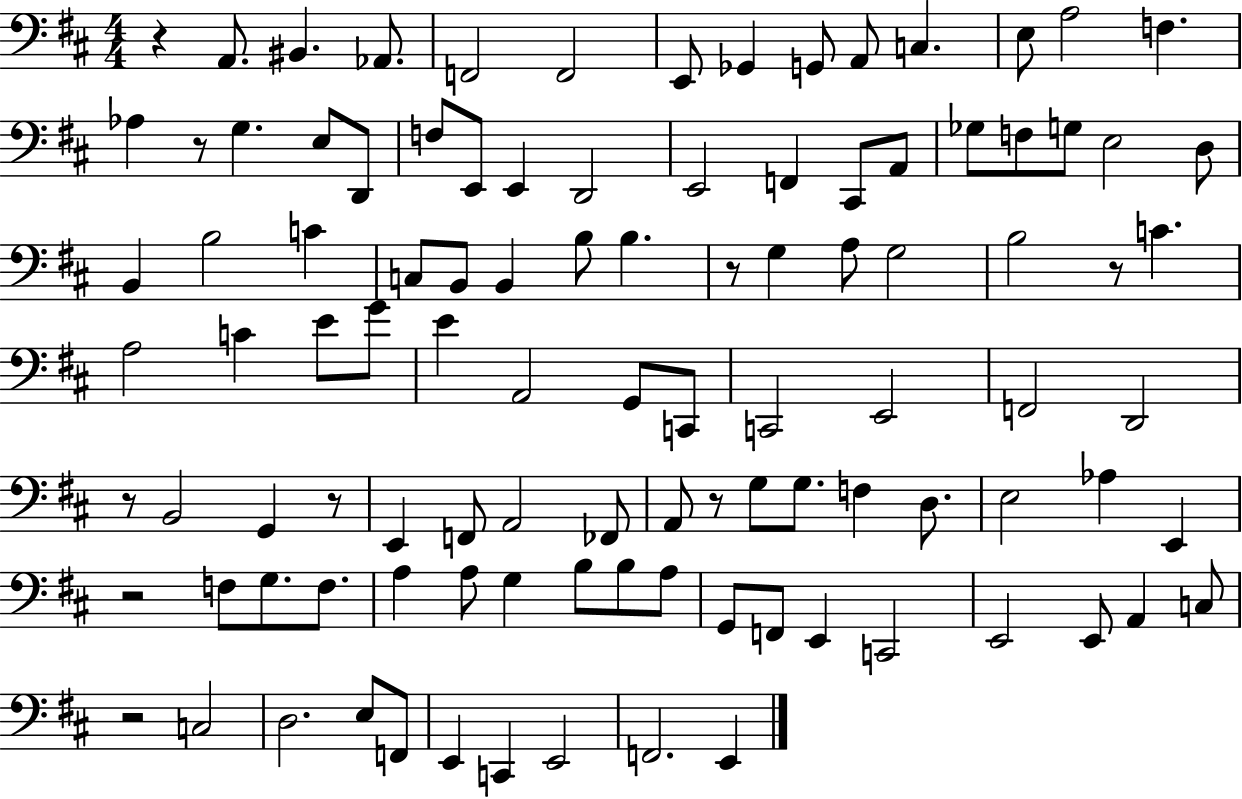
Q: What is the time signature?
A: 4/4